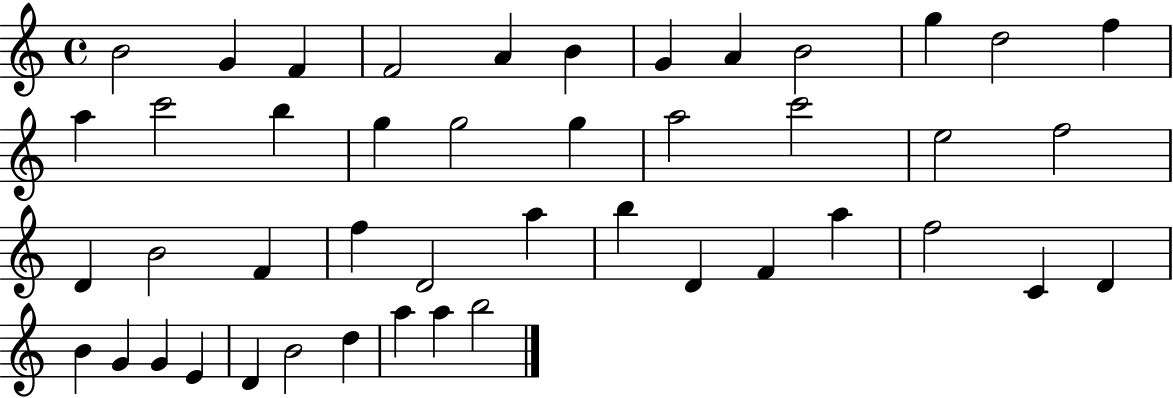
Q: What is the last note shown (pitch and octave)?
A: B5